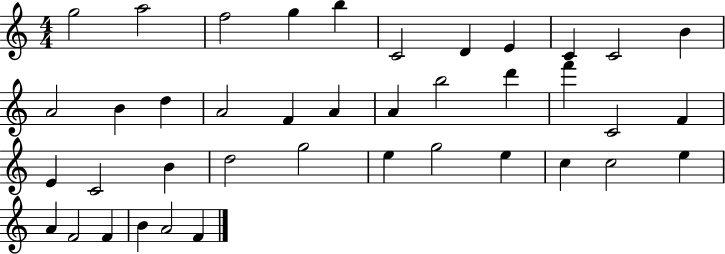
G5/h A5/h F5/h G5/q B5/q C4/h D4/q E4/q C4/q C4/h B4/q A4/h B4/q D5/q A4/h F4/q A4/q A4/q B5/h D6/q F6/q C4/h F4/q E4/q C4/h B4/q D5/h G5/h E5/q G5/h E5/q C5/q C5/h E5/q A4/q F4/h F4/q B4/q A4/h F4/q